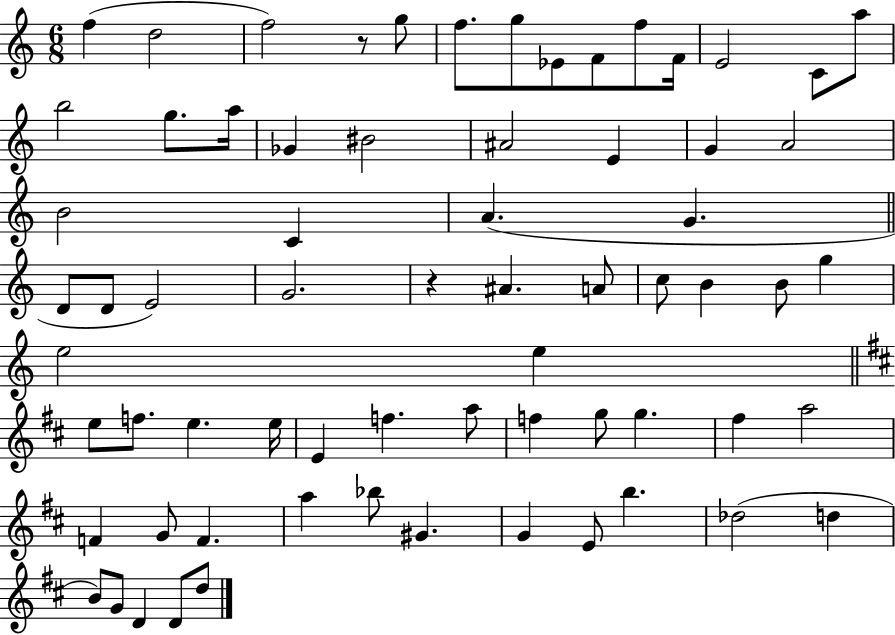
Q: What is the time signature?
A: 6/8